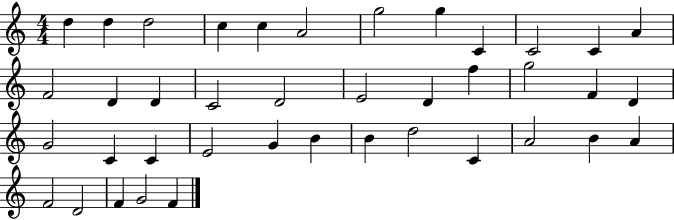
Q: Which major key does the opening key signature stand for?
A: C major